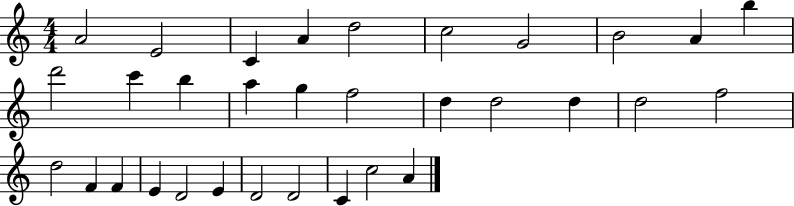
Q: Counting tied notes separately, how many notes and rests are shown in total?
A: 32